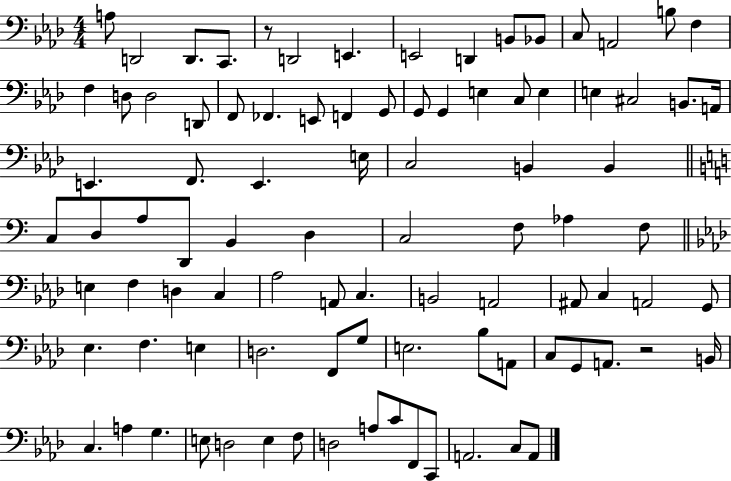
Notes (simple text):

A3/e D2/h D2/e. C2/e. R/e D2/h E2/q. E2/h D2/q B2/e Bb2/e C3/e A2/h B3/e F3/q F3/q D3/e D3/h D2/e F2/e Fb2/q. E2/e F2/q G2/e G2/e G2/q E3/q C3/e E3/q E3/q C#3/h B2/e. A2/s E2/q. F2/e. E2/q. E3/s C3/h B2/q B2/q C3/e D3/e A3/e D2/e B2/q D3/q C3/h F3/e Ab3/q F3/e E3/q F3/q D3/q C3/q Ab3/h A2/e C3/q. B2/h A2/h A#2/e C3/q A2/h G2/e Eb3/q. F3/q. E3/q D3/h. F2/e G3/e E3/h. Bb3/e A2/e C3/e G2/e A2/e. R/h B2/s C3/q. A3/q G3/q. E3/e D3/h E3/q F3/e D3/h A3/e C4/e F2/e C2/e A2/h. C3/e A2/e